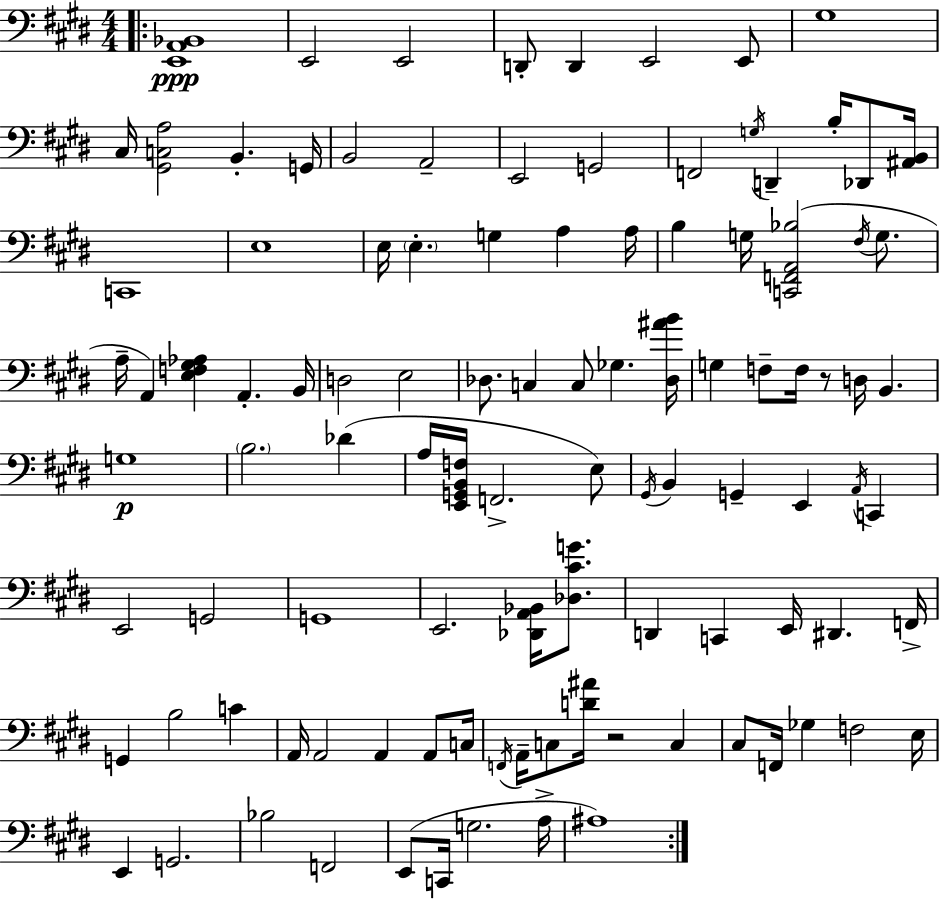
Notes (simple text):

[E2,A2,Bb2]/w E2/h E2/h D2/e D2/q E2/h E2/e G#3/w C#3/s [G#2,C3,A3]/h B2/q. G2/s B2/h A2/h E2/h G2/h F2/h {G3/s} D2/q B3/s Db2/e [A#2,B2]/s C2/w E3/w E3/s E3/q. G3/q A3/q A3/s B3/q G3/s [C2,F2,A2,Bb3]/h {F#3/s} G3/e. A3/s A2/q [E3,F3,G#3,Ab3]/q A2/q. B2/s D3/h E3/h Db3/e. C3/q C3/e Gb3/q. [Db3,A#4,B4]/s G3/q F3/e F3/s R/e D3/s B2/q. G3/w B3/h. Db4/q A3/s [E2,G2,B2,F3]/s F2/h. E3/e {G#2/s} B2/q G2/q E2/q {A2/s} C2/q E2/h G2/h G2/w E2/h. [Db2,A2,Bb2]/s [Db3,C#4,G4]/e. D2/q C2/q E2/s D#2/q. F2/s G2/q B3/h C4/q A2/s A2/h A2/q A2/e C3/s {F2/s} A2/s C3/e [D4,A#4]/s R/h C3/q C#3/e F2/s Gb3/q F3/h E3/s E2/q G2/h. Bb3/h F2/h E2/e C2/s G3/h. A3/s A#3/w